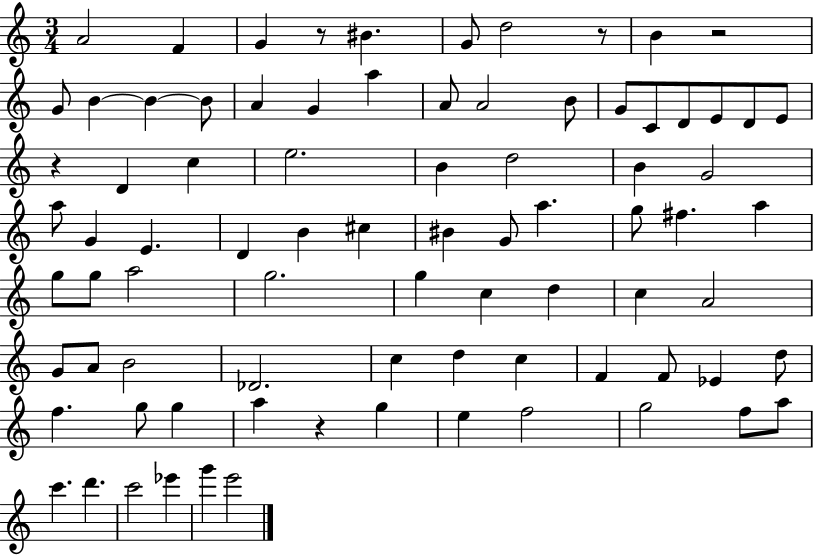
{
  \clef treble
  \numericTimeSignature
  \time 3/4
  \key c \major
  a'2 f'4 | g'4 r8 bis'4. | g'8 d''2 r8 | b'4 r2 | \break g'8 b'4~ b'4~ b'8 | a'4 g'4 a''4 | a'8 a'2 b'8 | g'8 c'8 d'8 e'8 d'8 e'8 | \break r4 d'4 c''4 | e''2. | b'4 d''2 | b'4 g'2 | \break a''8 g'4 e'4. | d'4 b'4 cis''4 | bis'4 g'8 a''4. | g''8 fis''4. a''4 | \break g''8 g''8 a''2 | g''2. | g''4 c''4 d''4 | c''4 a'2 | \break g'8 a'8 b'2 | des'2. | c''4 d''4 c''4 | f'4 f'8 ees'4 d''8 | \break f''4. g''8 g''4 | a''4 r4 g''4 | e''4 f''2 | g''2 f''8 a''8 | \break c'''4. d'''4. | c'''2 ees'''4 | g'''4 e'''2 | \bar "|."
}